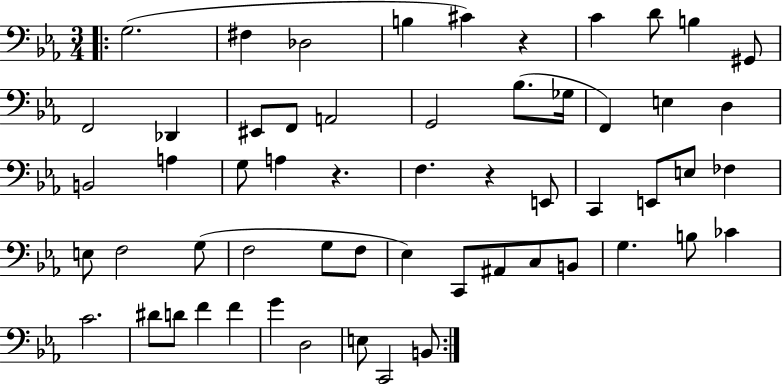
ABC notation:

X:1
T:
M:3/4
L:1/8
K:Eb clef=bass
|: (G,6 | ^F,2 _D,4 | =B,2 ^C2) z2 | C2 D =B,2 ^G,, |
F,,4 _D,,2 | ^E,, F,, =A,,4 | G,,4 (B,3/2 _G,/2 | F,,2) =E,2 D,2 |
=B,,4 =A,2 | G, =A,2 z3 | F,3 z2 =E,, | C,,2 =E,, =E, _F,2 |
=E, F,4 (G, | F,4 G, F, | E,2) C,, ^A,, C, =B,, | G,3 =B, _C2 |
C6 | ^D =D F2 F2 | G2 D,4 | =E, C,,4 =B,, :|